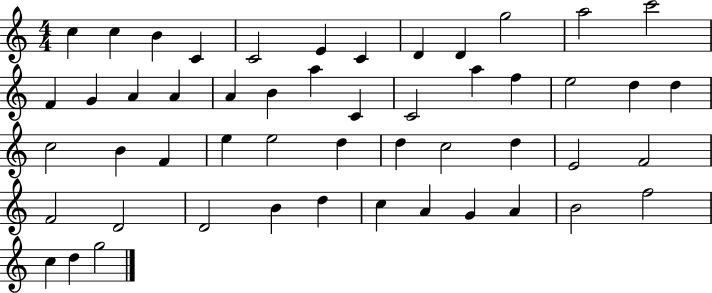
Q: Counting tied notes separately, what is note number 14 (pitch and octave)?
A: G4